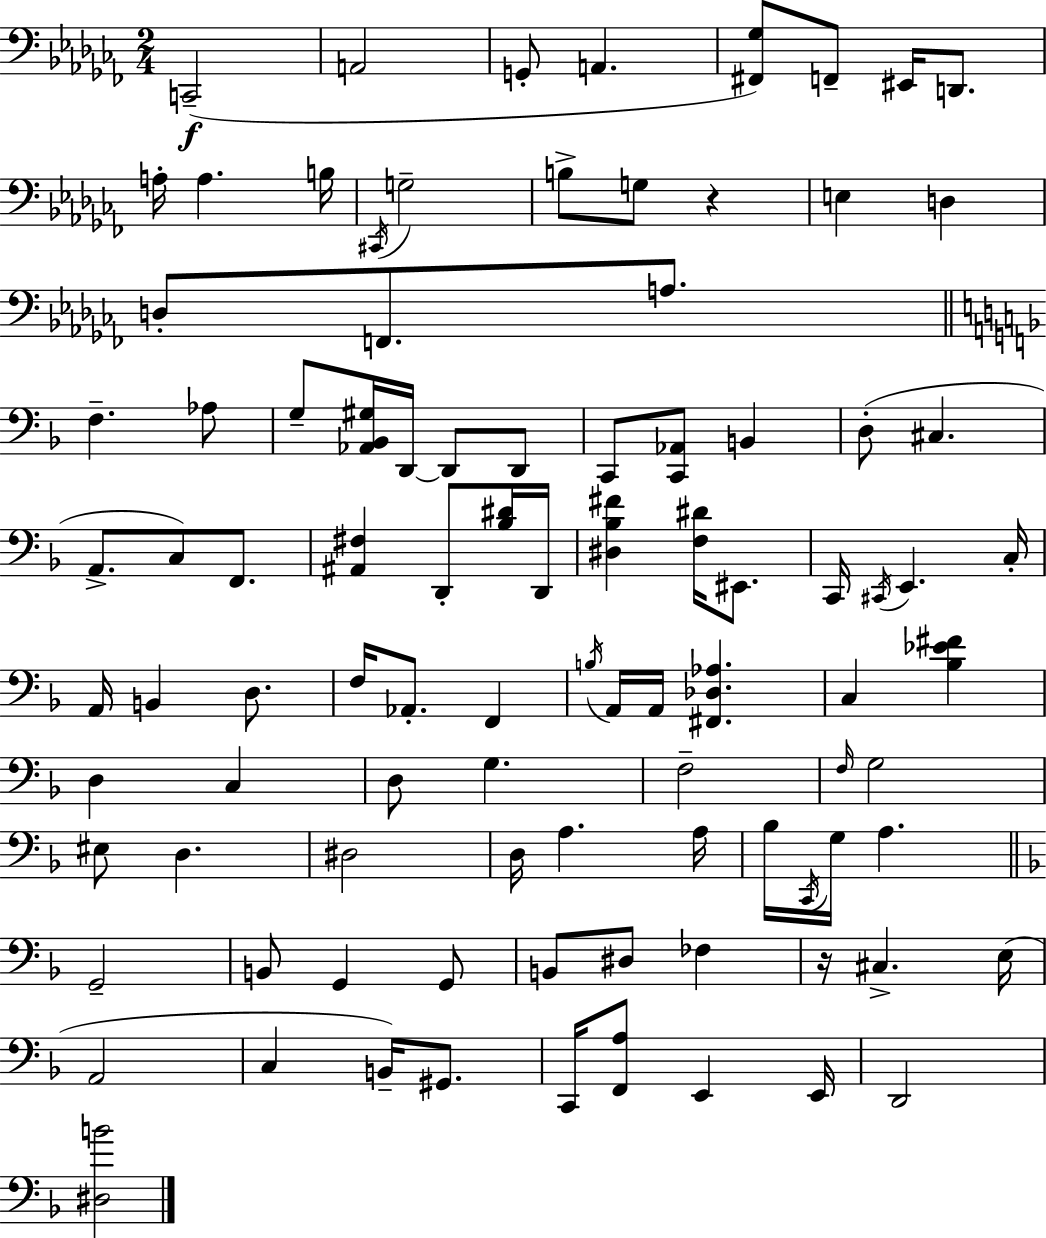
X:1
T:
M:2/4
L:1/8
K:Abm clef=bass
(!f!!tenuto!=C,,4 | =A,,4 | .=G,, =A,,3 | [^F,,G,]) !tenuto!=F,, ^E,,/2 =D,,3/2 |
.=A,/2 =A,3 =B,/2 | {/^C,,/2} !tenuto!=G,4 | !accent!=B, =G, z2 | =E,2 =D,2 |
.=D, =F,,3/2 =A,3/2 ||
K:F clef=bass
!tenuto!F,3 _A, | !tenuto!G, [_A,,B,,^G,]/2 D,,/2- D,, D,, | C,, [C,,_A,,] =B,,2 | (.D, ^C,3 |
!accent!A,,3/2 C,) F,,3/2 | [^A,,^F,]2 .D,, [B,^D]/2 =D,,/2 | [^D,B,^F]2 [=F,^D]/2 ^E,,3/2 | C,,/2 {/^C,,/2} E,,3 .=C,/2 |
A,,/2 =B,,2 D,3/2 | F,/2 ._A,,3/2 F,,2 | {/=B,/2} A,,/2 A,,/2 [^F,,_D,_A,]3 | C,2 [B,_E^F]2 |
D,2 C,2 | D, G,3 | !tenuto!F,4 | {F,/2} G,4 |
^E, D,3 | ^D,4 | D,/2 A,3 A,/2 | B,/2 {/C,,/2} G,/2 A,3 ||
K:Dm clef=bass
!tenuto!G,,4 | =B,, G,,2 G,, | =B,, ^D, _F,2 | z/2 !accent!^C,3 (E,/2 |
A,,4 | C,2 !tenuto!=B,,/2) ^G,,3/2 | C,,/2 [F,,A,] E,,2 E,,/2 | D,,4 |
[^D,=B]4 |]